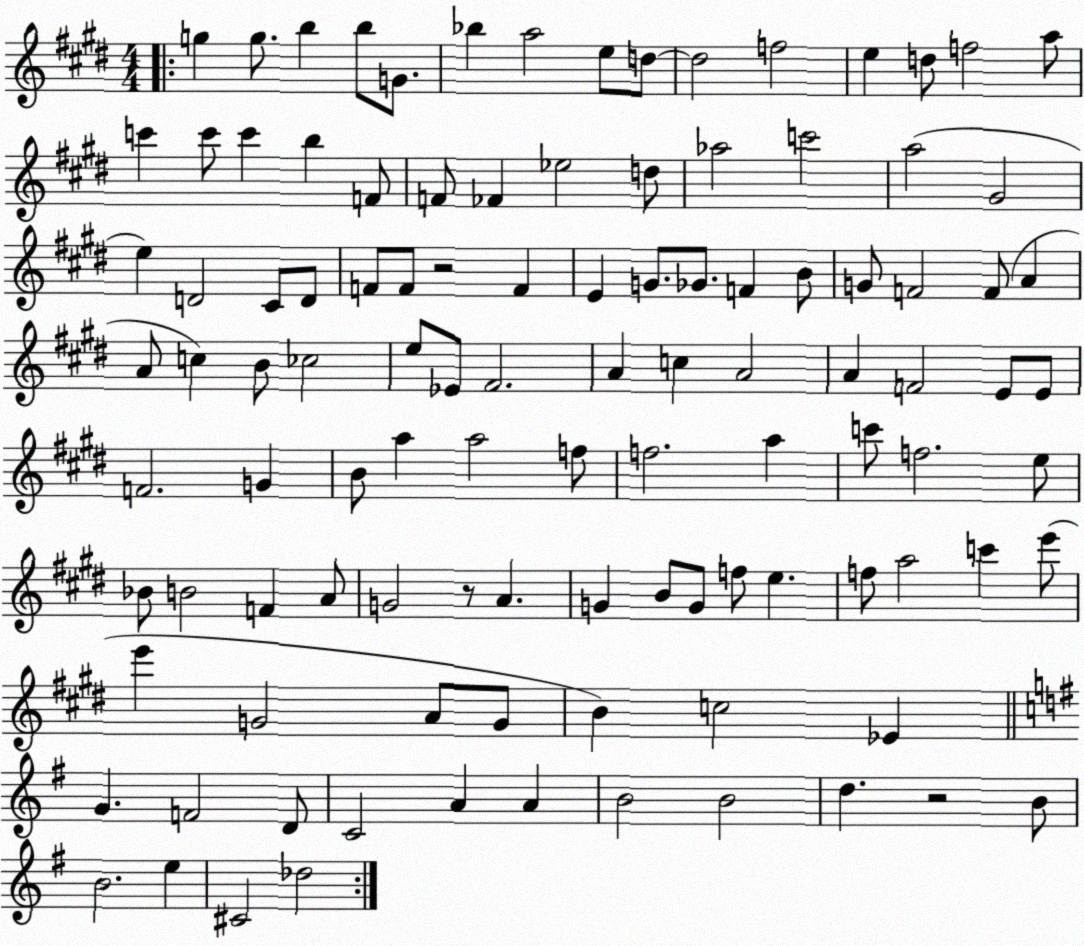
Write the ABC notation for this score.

X:1
T:
M:4/4
L:1/8
K:E
|: =g2 =g3/2 b2 b =G3/2 | _b2 a4 e =d- | =d4 =f4 | e2 =d =f4 a |
=c'2 =c' =c'2 b2 =F | =F _F2 _e4 =d | _a4 =c'4 | (a4 G4 |
e2) =D4 C =D | =F =F z4 =F2 | E2 =G3/2 _G3/2 =F2 B | =G =F4 (=F A2 |
A =c2) B _c4 | e _E F6 | A2 =c2 A4 | A2 =F4 E E |
=F6 =G2 | B a2 a4 =f | =f6 a2 | =c' =f6 e |
_B =B4 =F2 A | =G4 z A3 | =G2 B =G =f e3 | =f a4 =c'2 (e' |
e'2 =G4 A =G | B2) =c4 _E2 ||
K:G
G3 =F4 D | C4 A2 A2 | B4 B4 | d3 z4 B |
B6 e2 | ^C4 _d4 :|